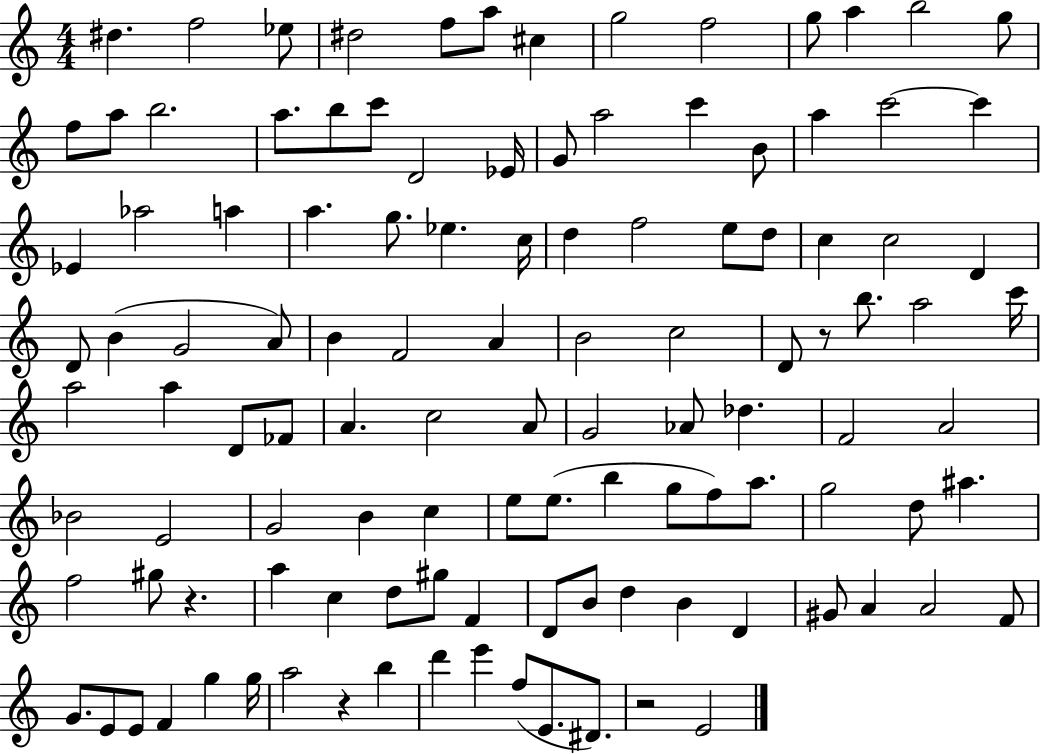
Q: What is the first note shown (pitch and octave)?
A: D#5